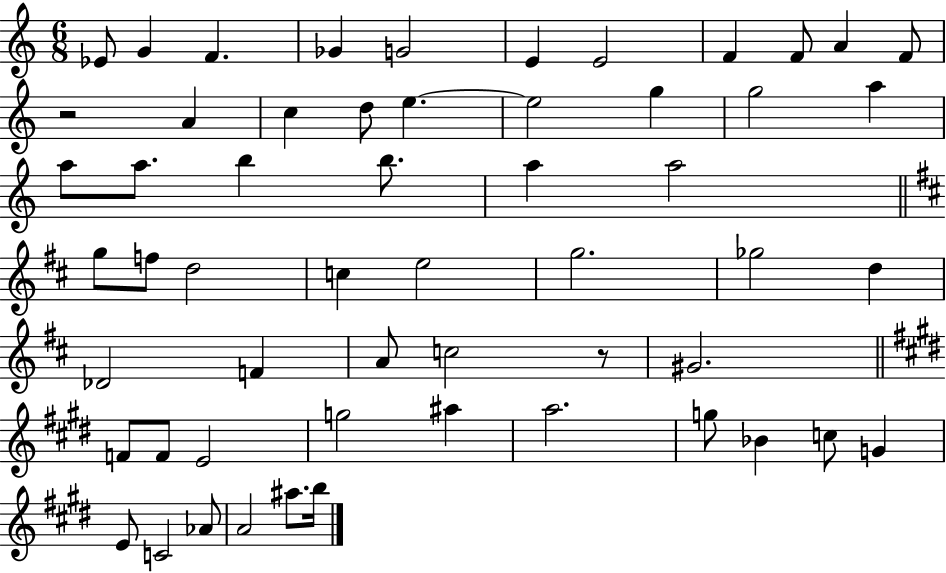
Eb4/e G4/q F4/q. Gb4/q G4/h E4/q E4/h F4/q F4/e A4/q F4/e R/h A4/q C5/q D5/e E5/q. E5/h G5/q G5/h A5/q A5/e A5/e. B5/q B5/e. A5/q A5/h G5/e F5/e D5/h C5/q E5/h G5/h. Gb5/h D5/q Db4/h F4/q A4/e C5/h R/e G#4/h. F4/e F4/e E4/h G5/h A#5/q A5/h. G5/e Bb4/q C5/e G4/q E4/e C4/h Ab4/e A4/h A#5/e. B5/s